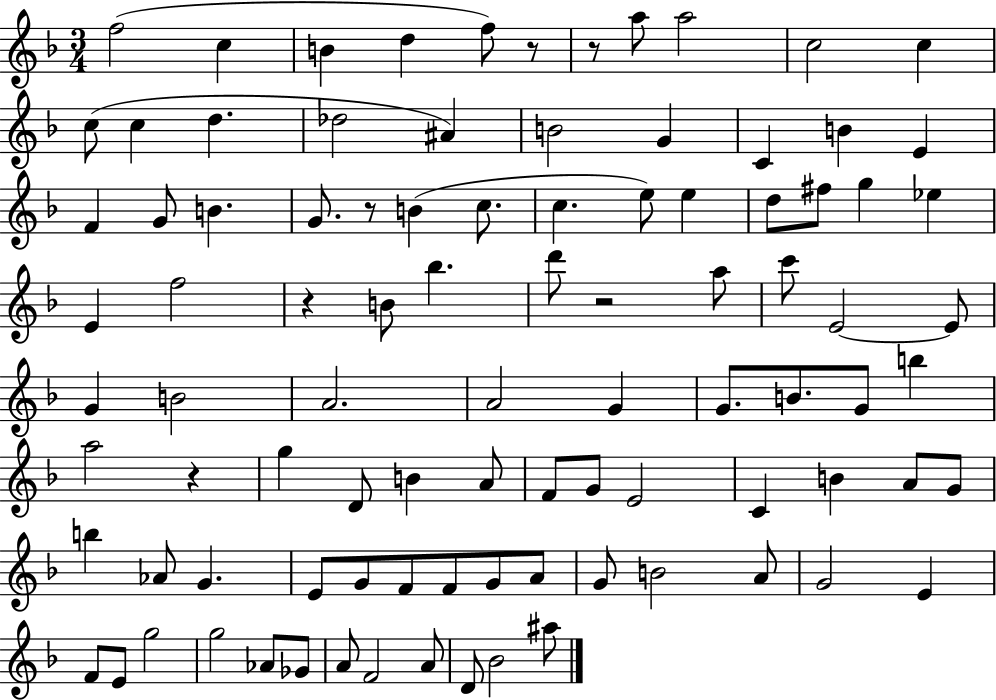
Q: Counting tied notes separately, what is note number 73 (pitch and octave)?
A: B4